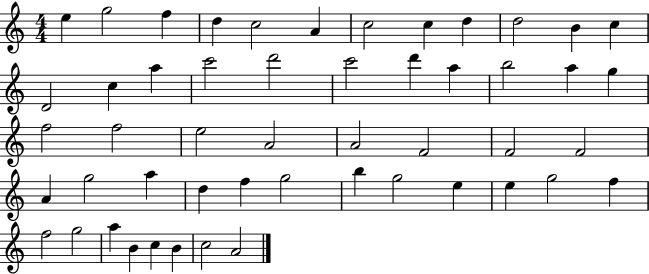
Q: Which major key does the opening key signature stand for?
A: C major